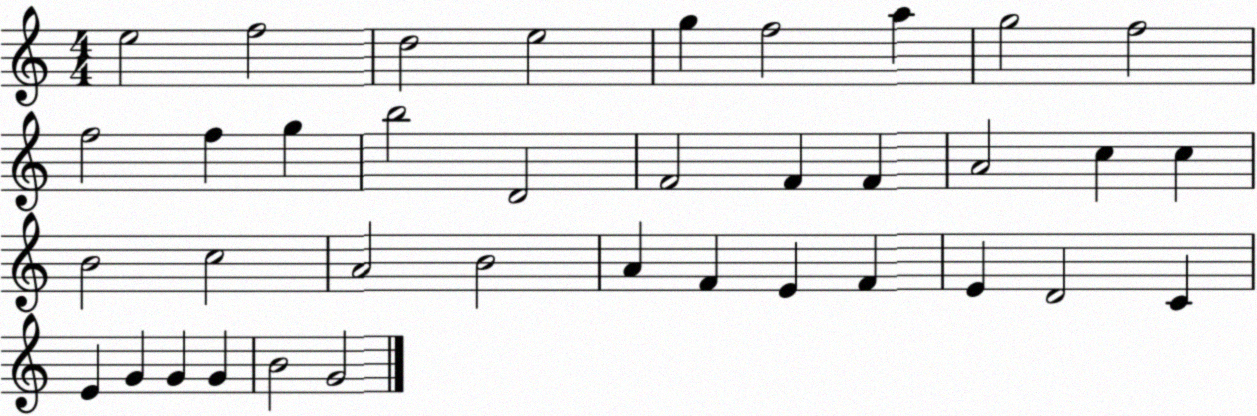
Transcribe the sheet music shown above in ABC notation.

X:1
T:
M:4/4
L:1/8
K:C
e4 f4 | d4 e4 | g2 f4 a2 | g4 f4 |
f4 f2 g2 | b4 D4 | F4 F2 F2 | A4 c2 c2 |
B4 c4 | A4 B4 | A2 F2 E2 F2 | E2 D4 C2 |
E2 G2 G2 G2 | B4 G4 |]